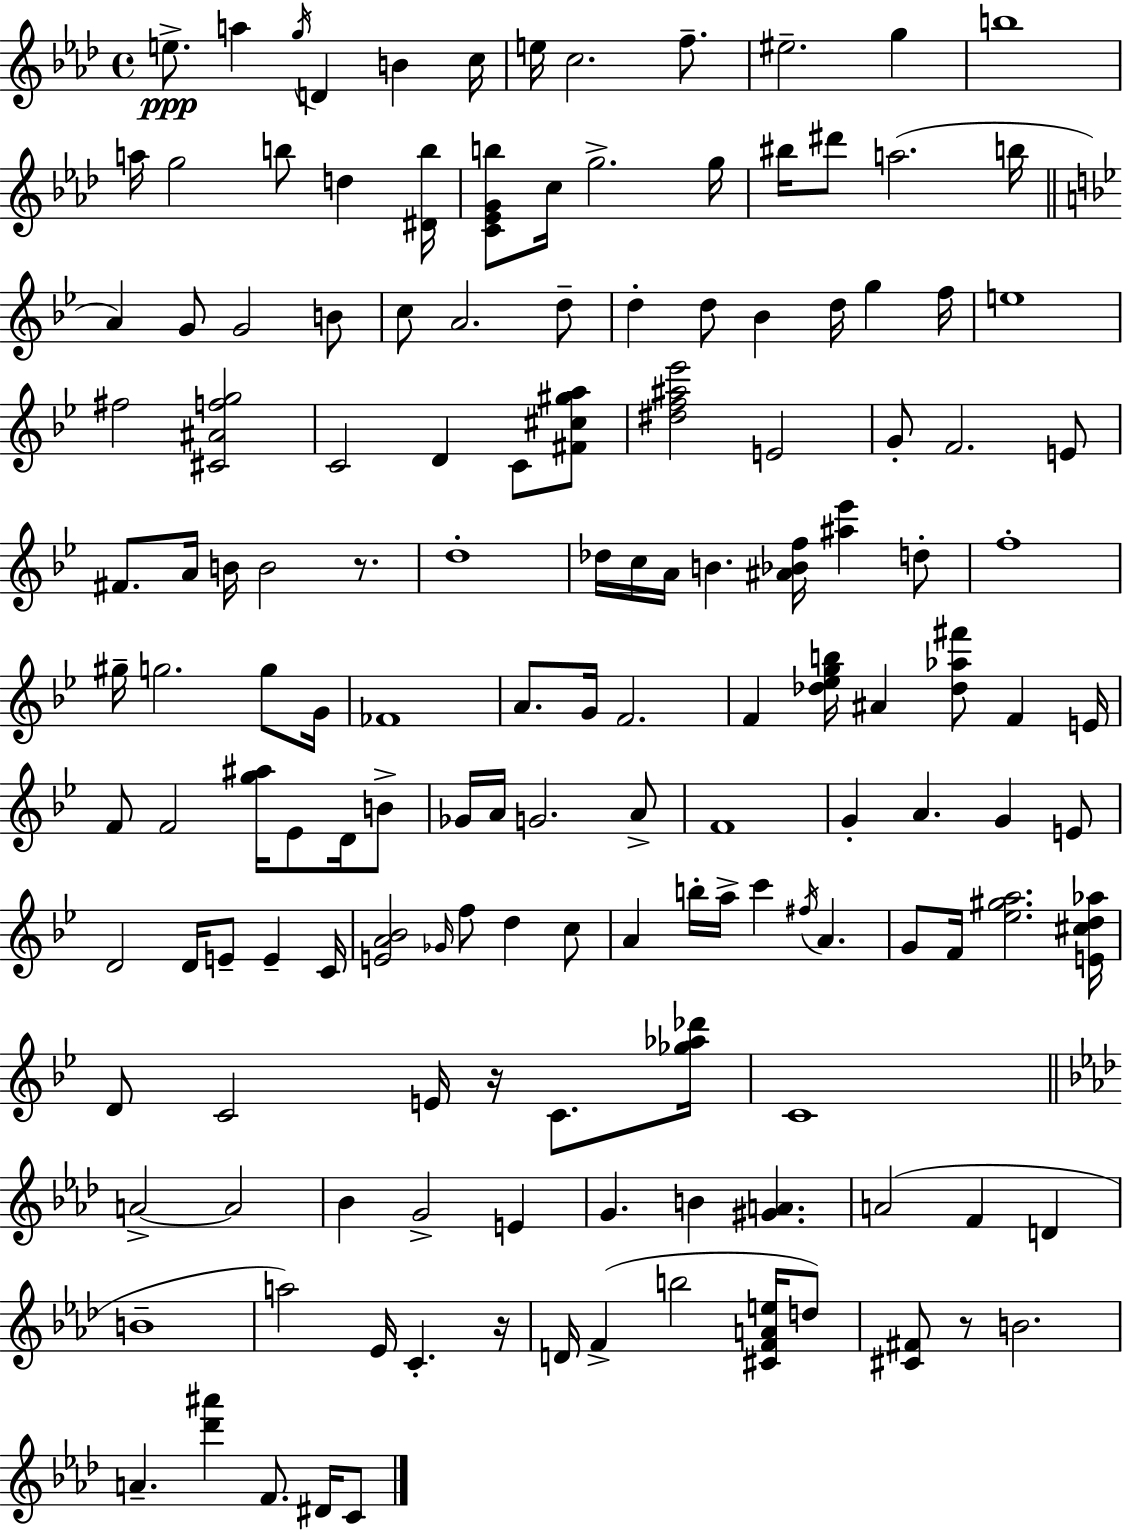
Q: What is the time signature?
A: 4/4